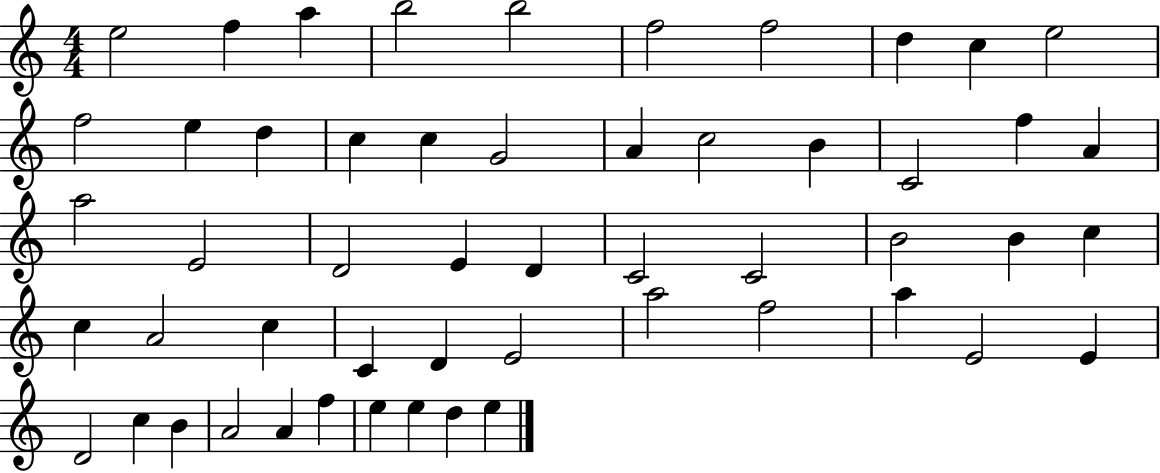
{
  \clef treble
  \numericTimeSignature
  \time 4/4
  \key c \major
  e''2 f''4 a''4 | b''2 b''2 | f''2 f''2 | d''4 c''4 e''2 | \break f''2 e''4 d''4 | c''4 c''4 g'2 | a'4 c''2 b'4 | c'2 f''4 a'4 | \break a''2 e'2 | d'2 e'4 d'4 | c'2 c'2 | b'2 b'4 c''4 | \break c''4 a'2 c''4 | c'4 d'4 e'2 | a''2 f''2 | a''4 e'2 e'4 | \break d'2 c''4 b'4 | a'2 a'4 f''4 | e''4 e''4 d''4 e''4 | \bar "|."
}